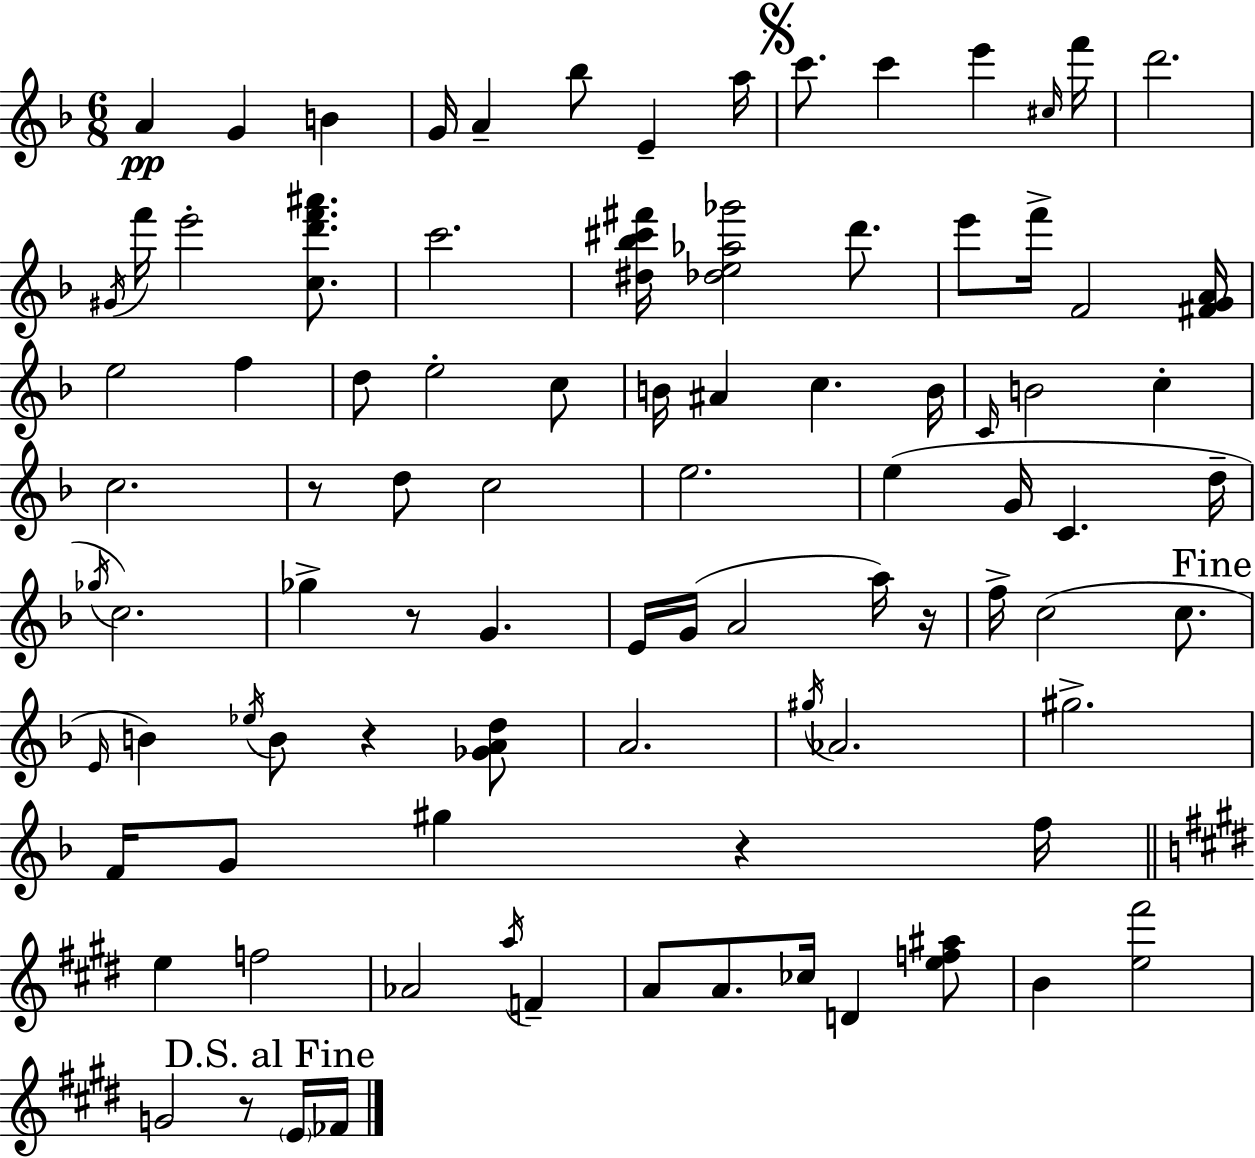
X:1
T:
M:6/8
L:1/8
K:Dm
!pp!A2 G2 =B2 | G/2 !tenuto!A2 b !tenuto!E2 a/2 !segno!| c'3/2 c'2 e'2 {^c/2} f'/2 | d'6 |
{/^G/2} f'/2 .e'4 [cd'f'^a']3/2 | c'6 | [^db^c'^f']/2 [_de_a_g']4 =d'3/2 | e' !accent!f'/2 F4 [^FGA]/2 |
e4 f2 | d .e4 c | =B/2 ^A2 c3 =B/2 | {C/2} =B4 .c2 |
c6 | z d c4 | e6 | (e2 G/2 C3 !tenuto!d/2 |
{/_g/2} c6) | !accent!_g2 z =G3 | E/2 (G/2 A4 a/2) z/2 | !accent!f/2 (c4 c3/2 "^Fine"|
{E/2} =B2) {/_e/2} =B z2 [_GAd] | A6 | {/^g/2} _A6 | !accent!^g6 |
F/2 G ^g2 z2 f/2 ||
K:E
e2 =f4 | _A4 {/=a/2} !tenuto!=F2 | A A3/2 _c/2 =D2 [e=f^a] | B2 [ef']4 |
=G4 z E/2 _F/2 "^D.S. al Fine"|]